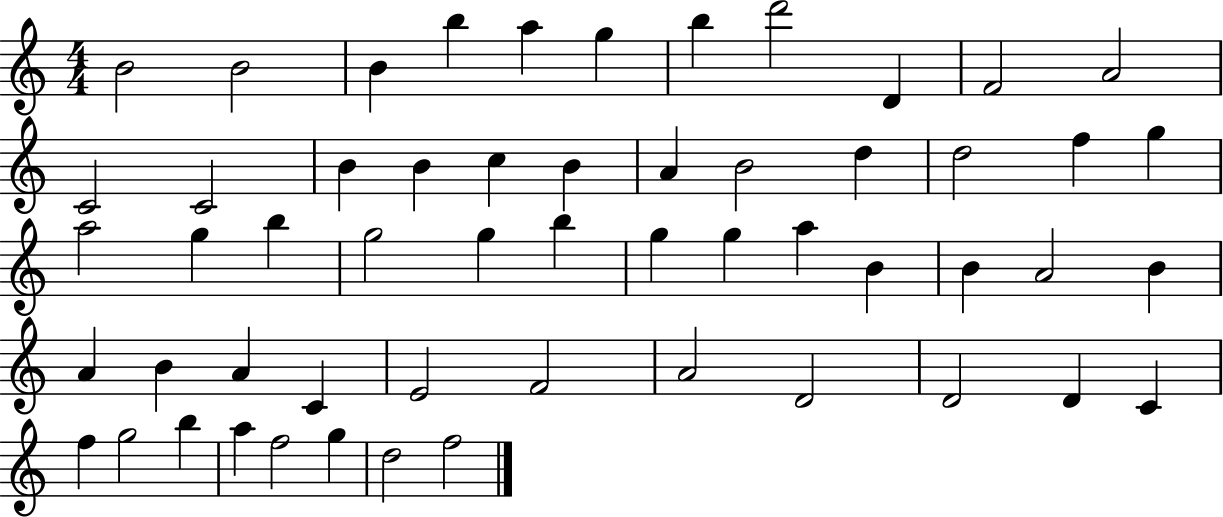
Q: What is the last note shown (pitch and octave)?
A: F5